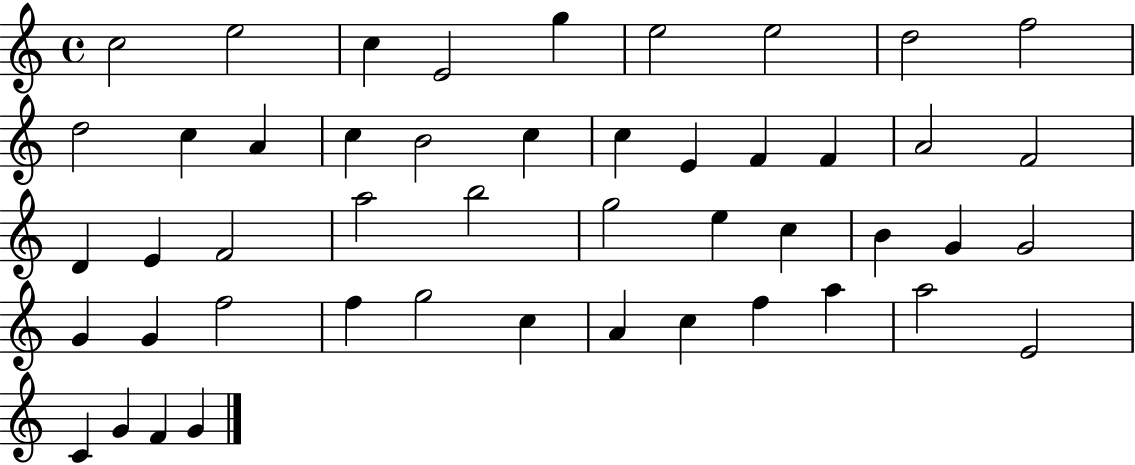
{
  \clef treble
  \time 4/4
  \defaultTimeSignature
  \key c \major
  c''2 e''2 | c''4 e'2 g''4 | e''2 e''2 | d''2 f''2 | \break d''2 c''4 a'4 | c''4 b'2 c''4 | c''4 e'4 f'4 f'4 | a'2 f'2 | \break d'4 e'4 f'2 | a''2 b''2 | g''2 e''4 c''4 | b'4 g'4 g'2 | \break g'4 g'4 f''2 | f''4 g''2 c''4 | a'4 c''4 f''4 a''4 | a''2 e'2 | \break c'4 g'4 f'4 g'4 | \bar "|."
}